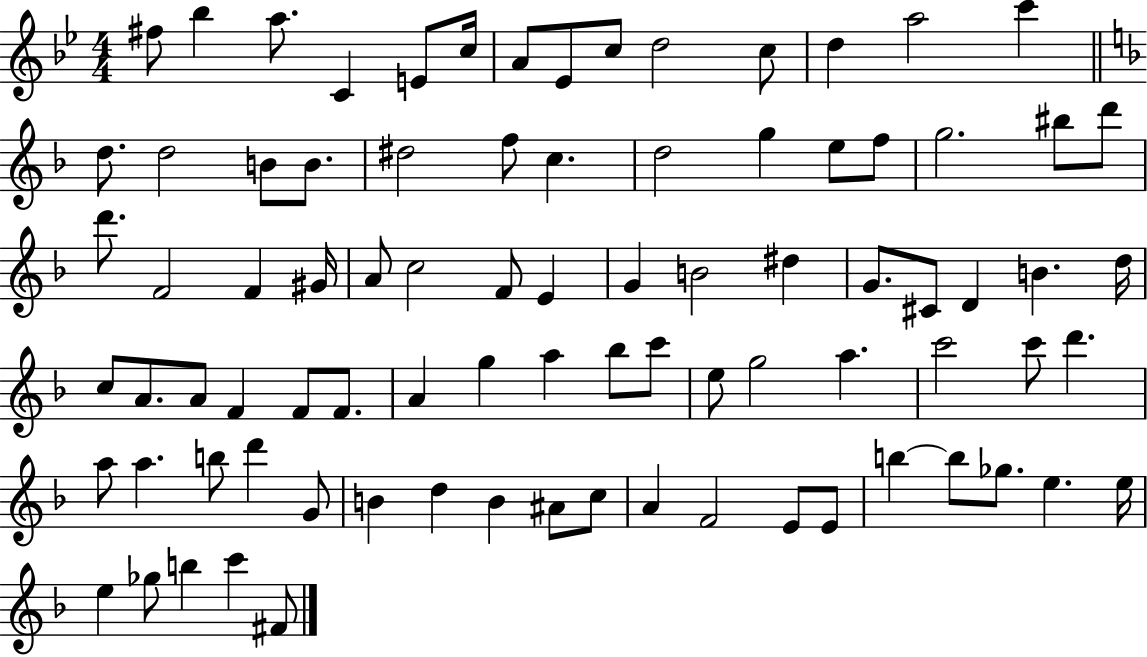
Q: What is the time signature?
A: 4/4